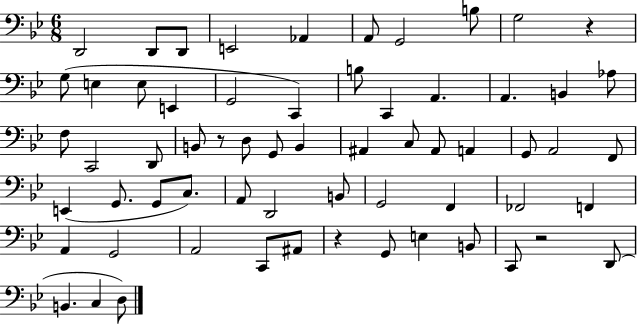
{
  \clef bass
  \numericTimeSignature
  \time 6/8
  \key bes \major
  d,2 d,8 d,8 | e,2 aes,4 | a,8 g,2 b8 | g2 r4 | \break g8( e4 e8 e,4 | g,2 c,4) | b8 c,4 a,4. | a,4. b,4 aes8 | \break f8 c,2 d,8 | b,8 r8 d8 g,8 b,4 | ais,4 c8 ais,8 a,4 | g,8 a,2 f,8 | \break e,4( g,8. g,8 c8.) | a,8 d,2 b,8 | g,2 f,4 | fes,2 f,4 | \break a,4 g,2 | a,2 c,8 ais,8 | r4 g,8 e4 b,8 | c,8 r2 d,8( | \break b,4. c4 d8) | \bar "|."
}